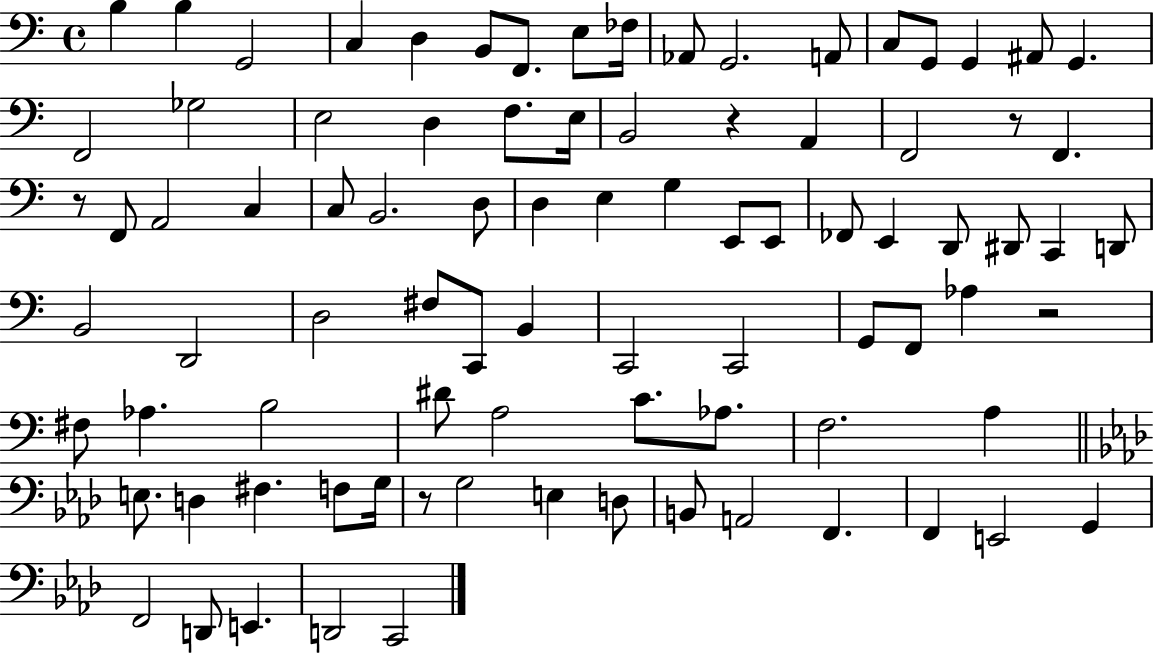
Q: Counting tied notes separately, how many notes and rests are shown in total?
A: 88